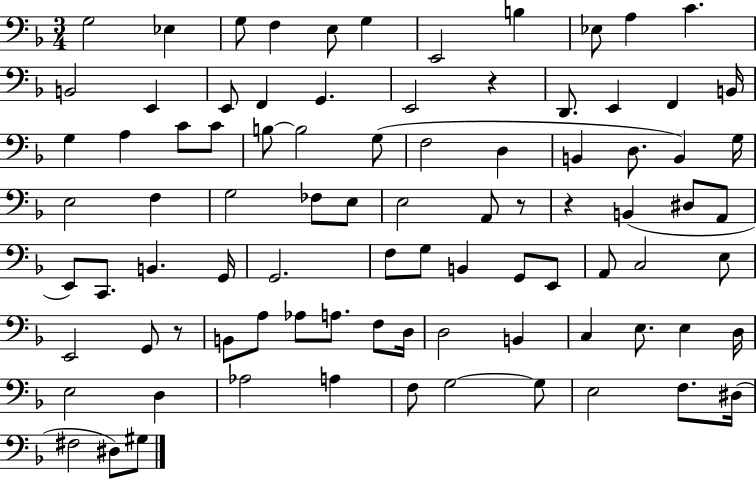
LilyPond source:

{
  \clef bass
  \numericTimeSignature
  \time 3/4
  \key f \major
  g2 ees4 | g8 f4 e8 g4 | e,2 b4 | ees8 a4 c'4. | \break b,2 e,4 | e,8 f,4 g,4. | e,2 r4 | d,8. e,4 f,4 b,16 | \break g4 a4 c'8 c'8 | b8~ b2 g8( | f2 d4 | b,4 d8. b,4) g16 | \break e2 f4 | g2 fes8 e8 | e2 a,8 r8 | r4 b,4( dis8 a,8 | \break e,8) c,8. b,4. g,16 | g,2. | f8 g8 b,4 g,8 e,8 | a,8 c2 e8 | \break e,2 g,8 r8 | b,8 a8 aes8 a8. f8 d16 | d2 b,4 | c4 e8. e4 d16 | \break e2 d4 | aes2 a4 | f8 g2~ g8 | e2 f8. dis16( | \break fis2 dis8) gis8 | \bar "|."
}